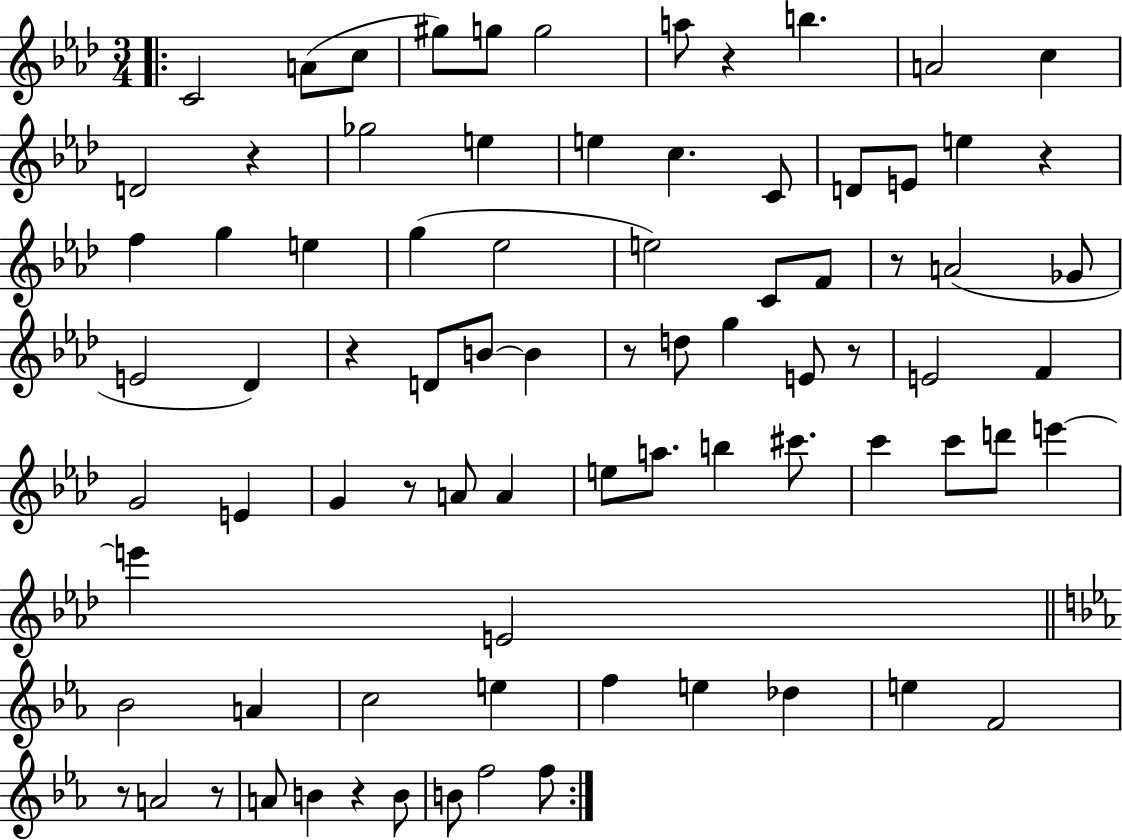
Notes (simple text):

C4/h A4/e C5/e G#5/e G5/e G5/h A5/e R/q B5/q. A4/h C5/q D4/h R/q Gb5/h E5/q E5/q C5/q. C4/e D4/e E4/e E5/q R/q F5/q G5/q E5/q G5/q Eb5/h E5/h C4/e F4/e R/e A4/h Gb4/e E4/h Db4/q R/q D4/e B4/e B4/q R/e D5/e G5/q E4/e R/e E4/h F4/q G4/h E4/q G4/q R/e A4/e A4/q E5/e A5/e. B5/q C#6/e. C6/q C6/e D6/e E6/q E6/q E4/h Bb4/h A4/q C5/h E5/q F5/q E5/q Db5/q E5/q F4/h R/e A4/h R/e A4/e B4/q R/q B4/e B4/e F5/h F5/e